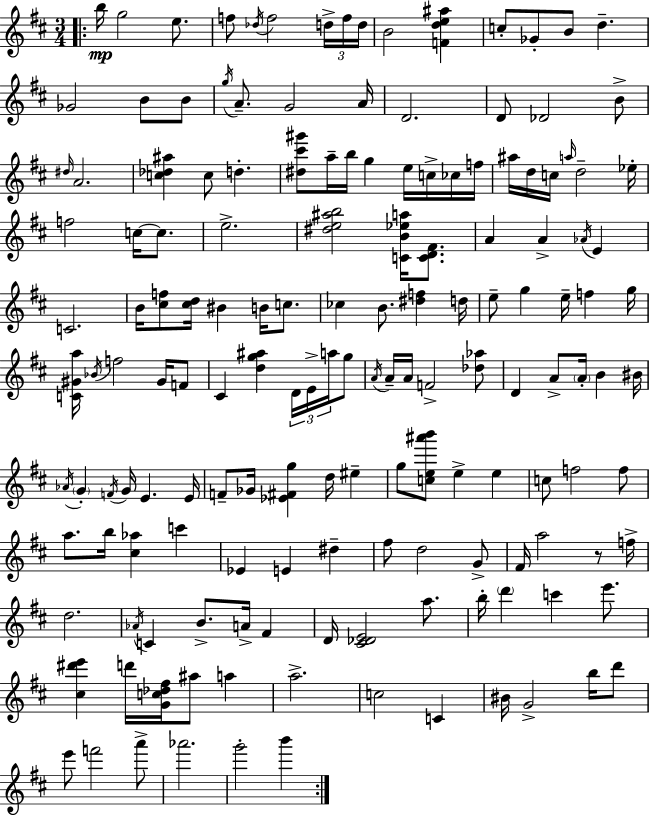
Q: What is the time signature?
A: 3/4